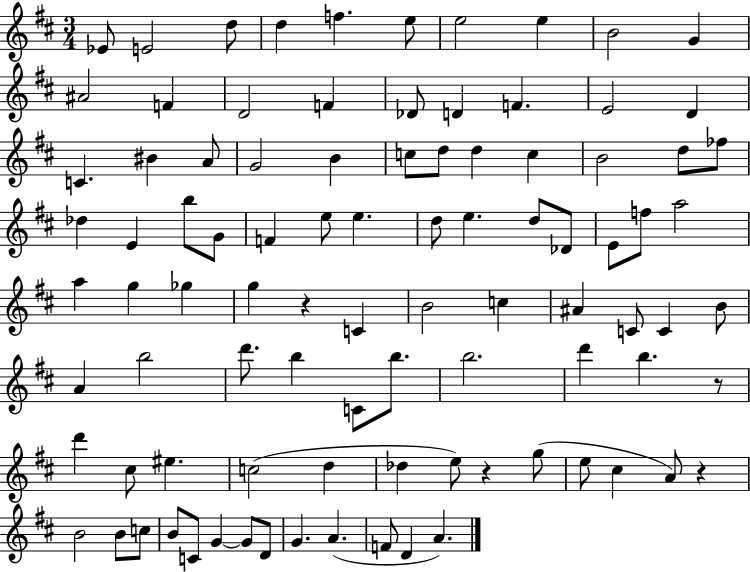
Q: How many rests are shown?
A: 4